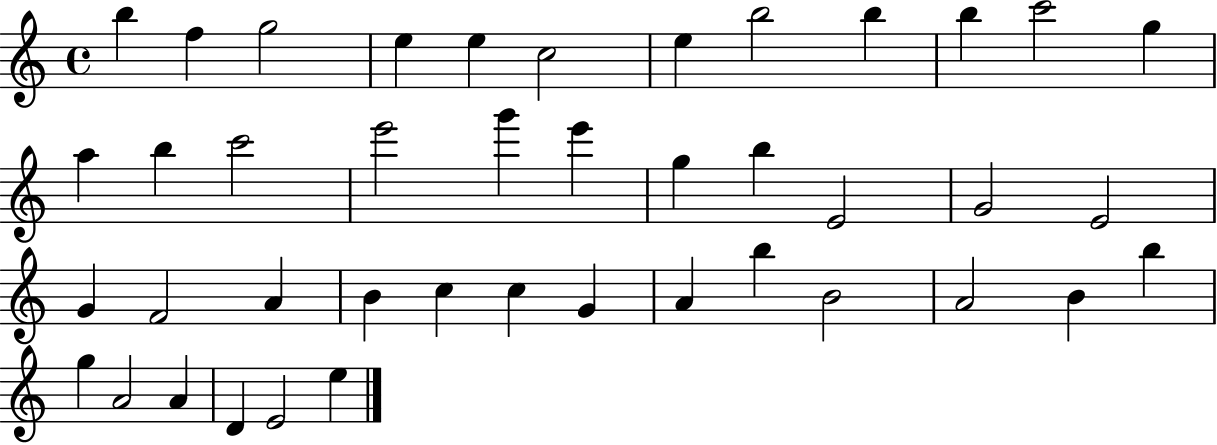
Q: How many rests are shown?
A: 0